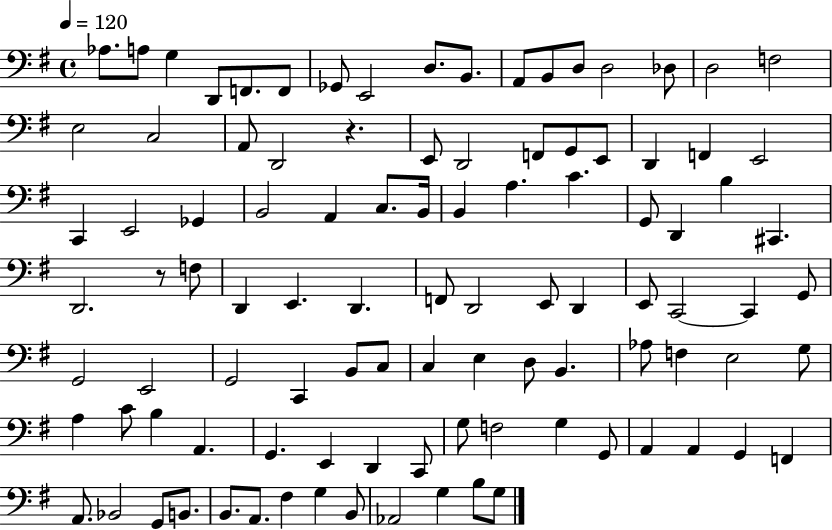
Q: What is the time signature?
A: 4/4